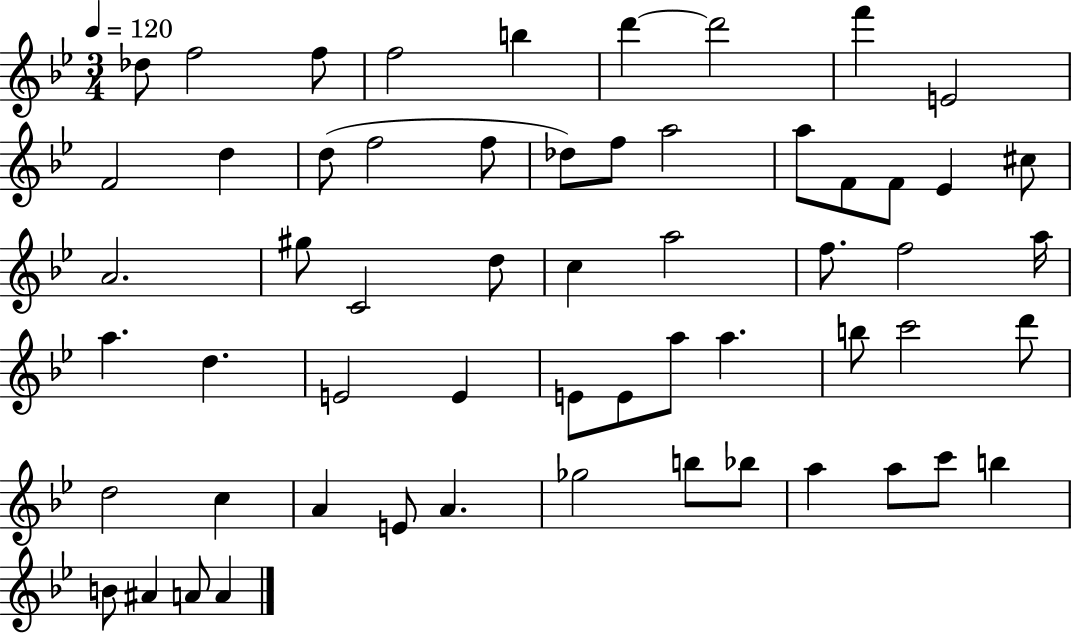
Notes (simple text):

Db5/e F5/h F5/e F5/h B5/q D6/q D6/h F6/q E4/h F4/h D5/q D5/e F5/h F5/e Db5/e F5/e A5/h A5/e F4/e F4/e Eb4/q C#5/e A4/h. G#5/e C4/h D5/e C5/q A5/h F5/e. F5/h A5/s A5/q. D5/q. E4/h E4/q E4/e E4/e A5/e A5/q. B5/e C6/h D6/e D5/h C5/q A4/q E4/e A4/q. Gb5/h B5/e Bb5/e A5/q A5/e C6/e B5/q B4/e A#4/q A4/e A4/q